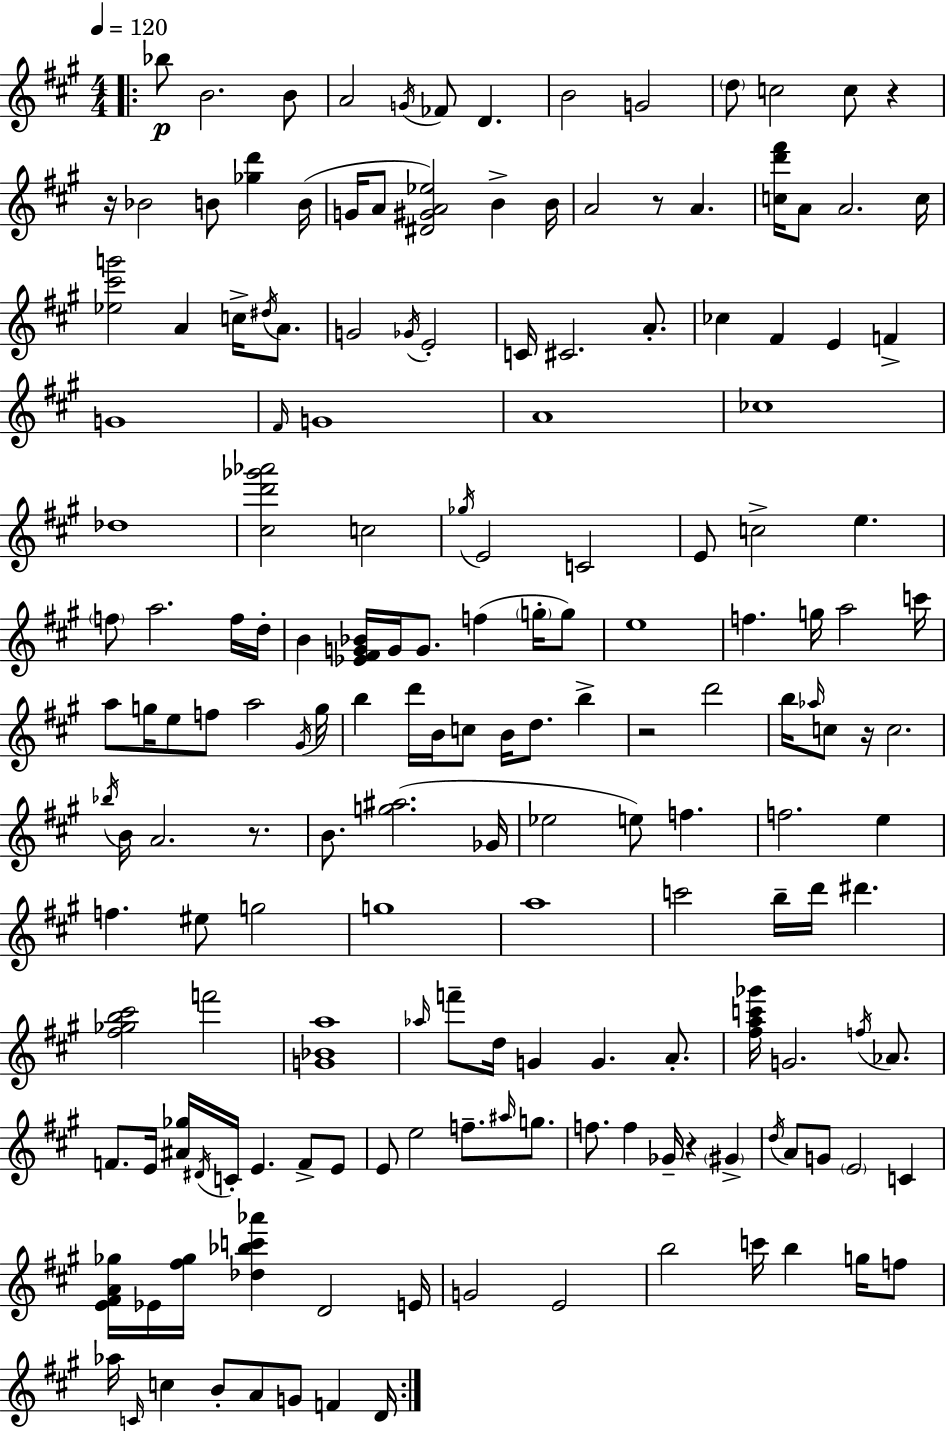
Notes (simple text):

Bb5/e B4/h. B4/e A4/h {G4/s} Fb4/e D4/q. B4/h G4/h D5/e C5/h C5/e R/q R/s Bb4/h B4/e [Gb5,D6]/q B4/s G4/s A4/e [D#4,G#4,A4,Eb5]/h B4/q B4/s A4/h R/e A4/q. [C5,D6,F#6]/s A4/e A4/h. C5/s [Eb5,C#6,G6]/h A4/q C5/s {D#5/s} A4/e. G4/h {Gb4/s} E4/h C4/s C#4/h. A4/e. Cb5/q F#4/q E4/q F4/q G4/w {F#4/s} G4/w A4/w Cb5/w Db5/w [C#5,D6,Gb6,Ab6]/h C5/h {Gb5/s} E4/h C4/h E4/e C5/h E5/q. F5/e A5/h. F5/s D5/s B4/q [Eb4,F#4,G4,Bb4]/s G4/s G4/e. F5/q G5/s G5/e E5/w F5/q. G5/s A5/h C6/s A5/e G5/s E5/e F5/e A5/h {G#4/s} G5/s B5/q D6/s B4/s C5/e B4/s D5/e. B5/q R/h D6/h B5/s {Ab5/s} C5/e R/s C5/h. {Bb5/s} B4/s A4/h. R/e. B4/e. [G5,A#5]/h. Gb4/s Eb5/h E5/e F5/q. F5/h. E5/q F5/q. E#5/e G5/h G5/w A5/w C6/h B5/s D6/s D#6/q. [F#5,Gb5,B5,C#6]/h F6/h [G4,Bb4,A5]/w {Ab5/s} F6/e D5/s G4/q G4/q. A4/e. [F#5,A5,C6,Gb6]/s G4/h. {F5/s} Ab4/e. F4/e. E4/s [A#4,Gb5]/s {D#4/s} C4/s E4/q. F4/e E4/e E4/e E5/h F5/e. {A#5/s} G5/e. F5/e. F5/q Gb4/s R/q G#4/q {D5/s} A4/e G4/e E4/h C4/q [E4,F#4,A4,Gb5]/s Eb4/s [F#5,Gb5]/s [Db5,Bb5,C6,Ab6]/q D4/h E4/s G4/h E4/h B5/h C6/s B5/q G5/s F5/e Ab5/s {C4/s} C5/q B4/e A4/e G4/e F4/q D4/s